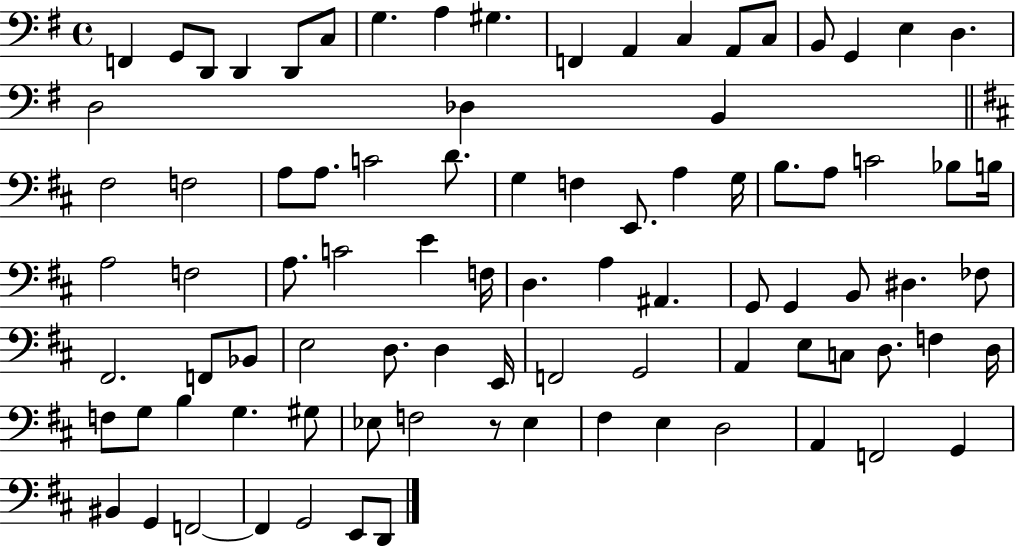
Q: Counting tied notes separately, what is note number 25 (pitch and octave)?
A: A3